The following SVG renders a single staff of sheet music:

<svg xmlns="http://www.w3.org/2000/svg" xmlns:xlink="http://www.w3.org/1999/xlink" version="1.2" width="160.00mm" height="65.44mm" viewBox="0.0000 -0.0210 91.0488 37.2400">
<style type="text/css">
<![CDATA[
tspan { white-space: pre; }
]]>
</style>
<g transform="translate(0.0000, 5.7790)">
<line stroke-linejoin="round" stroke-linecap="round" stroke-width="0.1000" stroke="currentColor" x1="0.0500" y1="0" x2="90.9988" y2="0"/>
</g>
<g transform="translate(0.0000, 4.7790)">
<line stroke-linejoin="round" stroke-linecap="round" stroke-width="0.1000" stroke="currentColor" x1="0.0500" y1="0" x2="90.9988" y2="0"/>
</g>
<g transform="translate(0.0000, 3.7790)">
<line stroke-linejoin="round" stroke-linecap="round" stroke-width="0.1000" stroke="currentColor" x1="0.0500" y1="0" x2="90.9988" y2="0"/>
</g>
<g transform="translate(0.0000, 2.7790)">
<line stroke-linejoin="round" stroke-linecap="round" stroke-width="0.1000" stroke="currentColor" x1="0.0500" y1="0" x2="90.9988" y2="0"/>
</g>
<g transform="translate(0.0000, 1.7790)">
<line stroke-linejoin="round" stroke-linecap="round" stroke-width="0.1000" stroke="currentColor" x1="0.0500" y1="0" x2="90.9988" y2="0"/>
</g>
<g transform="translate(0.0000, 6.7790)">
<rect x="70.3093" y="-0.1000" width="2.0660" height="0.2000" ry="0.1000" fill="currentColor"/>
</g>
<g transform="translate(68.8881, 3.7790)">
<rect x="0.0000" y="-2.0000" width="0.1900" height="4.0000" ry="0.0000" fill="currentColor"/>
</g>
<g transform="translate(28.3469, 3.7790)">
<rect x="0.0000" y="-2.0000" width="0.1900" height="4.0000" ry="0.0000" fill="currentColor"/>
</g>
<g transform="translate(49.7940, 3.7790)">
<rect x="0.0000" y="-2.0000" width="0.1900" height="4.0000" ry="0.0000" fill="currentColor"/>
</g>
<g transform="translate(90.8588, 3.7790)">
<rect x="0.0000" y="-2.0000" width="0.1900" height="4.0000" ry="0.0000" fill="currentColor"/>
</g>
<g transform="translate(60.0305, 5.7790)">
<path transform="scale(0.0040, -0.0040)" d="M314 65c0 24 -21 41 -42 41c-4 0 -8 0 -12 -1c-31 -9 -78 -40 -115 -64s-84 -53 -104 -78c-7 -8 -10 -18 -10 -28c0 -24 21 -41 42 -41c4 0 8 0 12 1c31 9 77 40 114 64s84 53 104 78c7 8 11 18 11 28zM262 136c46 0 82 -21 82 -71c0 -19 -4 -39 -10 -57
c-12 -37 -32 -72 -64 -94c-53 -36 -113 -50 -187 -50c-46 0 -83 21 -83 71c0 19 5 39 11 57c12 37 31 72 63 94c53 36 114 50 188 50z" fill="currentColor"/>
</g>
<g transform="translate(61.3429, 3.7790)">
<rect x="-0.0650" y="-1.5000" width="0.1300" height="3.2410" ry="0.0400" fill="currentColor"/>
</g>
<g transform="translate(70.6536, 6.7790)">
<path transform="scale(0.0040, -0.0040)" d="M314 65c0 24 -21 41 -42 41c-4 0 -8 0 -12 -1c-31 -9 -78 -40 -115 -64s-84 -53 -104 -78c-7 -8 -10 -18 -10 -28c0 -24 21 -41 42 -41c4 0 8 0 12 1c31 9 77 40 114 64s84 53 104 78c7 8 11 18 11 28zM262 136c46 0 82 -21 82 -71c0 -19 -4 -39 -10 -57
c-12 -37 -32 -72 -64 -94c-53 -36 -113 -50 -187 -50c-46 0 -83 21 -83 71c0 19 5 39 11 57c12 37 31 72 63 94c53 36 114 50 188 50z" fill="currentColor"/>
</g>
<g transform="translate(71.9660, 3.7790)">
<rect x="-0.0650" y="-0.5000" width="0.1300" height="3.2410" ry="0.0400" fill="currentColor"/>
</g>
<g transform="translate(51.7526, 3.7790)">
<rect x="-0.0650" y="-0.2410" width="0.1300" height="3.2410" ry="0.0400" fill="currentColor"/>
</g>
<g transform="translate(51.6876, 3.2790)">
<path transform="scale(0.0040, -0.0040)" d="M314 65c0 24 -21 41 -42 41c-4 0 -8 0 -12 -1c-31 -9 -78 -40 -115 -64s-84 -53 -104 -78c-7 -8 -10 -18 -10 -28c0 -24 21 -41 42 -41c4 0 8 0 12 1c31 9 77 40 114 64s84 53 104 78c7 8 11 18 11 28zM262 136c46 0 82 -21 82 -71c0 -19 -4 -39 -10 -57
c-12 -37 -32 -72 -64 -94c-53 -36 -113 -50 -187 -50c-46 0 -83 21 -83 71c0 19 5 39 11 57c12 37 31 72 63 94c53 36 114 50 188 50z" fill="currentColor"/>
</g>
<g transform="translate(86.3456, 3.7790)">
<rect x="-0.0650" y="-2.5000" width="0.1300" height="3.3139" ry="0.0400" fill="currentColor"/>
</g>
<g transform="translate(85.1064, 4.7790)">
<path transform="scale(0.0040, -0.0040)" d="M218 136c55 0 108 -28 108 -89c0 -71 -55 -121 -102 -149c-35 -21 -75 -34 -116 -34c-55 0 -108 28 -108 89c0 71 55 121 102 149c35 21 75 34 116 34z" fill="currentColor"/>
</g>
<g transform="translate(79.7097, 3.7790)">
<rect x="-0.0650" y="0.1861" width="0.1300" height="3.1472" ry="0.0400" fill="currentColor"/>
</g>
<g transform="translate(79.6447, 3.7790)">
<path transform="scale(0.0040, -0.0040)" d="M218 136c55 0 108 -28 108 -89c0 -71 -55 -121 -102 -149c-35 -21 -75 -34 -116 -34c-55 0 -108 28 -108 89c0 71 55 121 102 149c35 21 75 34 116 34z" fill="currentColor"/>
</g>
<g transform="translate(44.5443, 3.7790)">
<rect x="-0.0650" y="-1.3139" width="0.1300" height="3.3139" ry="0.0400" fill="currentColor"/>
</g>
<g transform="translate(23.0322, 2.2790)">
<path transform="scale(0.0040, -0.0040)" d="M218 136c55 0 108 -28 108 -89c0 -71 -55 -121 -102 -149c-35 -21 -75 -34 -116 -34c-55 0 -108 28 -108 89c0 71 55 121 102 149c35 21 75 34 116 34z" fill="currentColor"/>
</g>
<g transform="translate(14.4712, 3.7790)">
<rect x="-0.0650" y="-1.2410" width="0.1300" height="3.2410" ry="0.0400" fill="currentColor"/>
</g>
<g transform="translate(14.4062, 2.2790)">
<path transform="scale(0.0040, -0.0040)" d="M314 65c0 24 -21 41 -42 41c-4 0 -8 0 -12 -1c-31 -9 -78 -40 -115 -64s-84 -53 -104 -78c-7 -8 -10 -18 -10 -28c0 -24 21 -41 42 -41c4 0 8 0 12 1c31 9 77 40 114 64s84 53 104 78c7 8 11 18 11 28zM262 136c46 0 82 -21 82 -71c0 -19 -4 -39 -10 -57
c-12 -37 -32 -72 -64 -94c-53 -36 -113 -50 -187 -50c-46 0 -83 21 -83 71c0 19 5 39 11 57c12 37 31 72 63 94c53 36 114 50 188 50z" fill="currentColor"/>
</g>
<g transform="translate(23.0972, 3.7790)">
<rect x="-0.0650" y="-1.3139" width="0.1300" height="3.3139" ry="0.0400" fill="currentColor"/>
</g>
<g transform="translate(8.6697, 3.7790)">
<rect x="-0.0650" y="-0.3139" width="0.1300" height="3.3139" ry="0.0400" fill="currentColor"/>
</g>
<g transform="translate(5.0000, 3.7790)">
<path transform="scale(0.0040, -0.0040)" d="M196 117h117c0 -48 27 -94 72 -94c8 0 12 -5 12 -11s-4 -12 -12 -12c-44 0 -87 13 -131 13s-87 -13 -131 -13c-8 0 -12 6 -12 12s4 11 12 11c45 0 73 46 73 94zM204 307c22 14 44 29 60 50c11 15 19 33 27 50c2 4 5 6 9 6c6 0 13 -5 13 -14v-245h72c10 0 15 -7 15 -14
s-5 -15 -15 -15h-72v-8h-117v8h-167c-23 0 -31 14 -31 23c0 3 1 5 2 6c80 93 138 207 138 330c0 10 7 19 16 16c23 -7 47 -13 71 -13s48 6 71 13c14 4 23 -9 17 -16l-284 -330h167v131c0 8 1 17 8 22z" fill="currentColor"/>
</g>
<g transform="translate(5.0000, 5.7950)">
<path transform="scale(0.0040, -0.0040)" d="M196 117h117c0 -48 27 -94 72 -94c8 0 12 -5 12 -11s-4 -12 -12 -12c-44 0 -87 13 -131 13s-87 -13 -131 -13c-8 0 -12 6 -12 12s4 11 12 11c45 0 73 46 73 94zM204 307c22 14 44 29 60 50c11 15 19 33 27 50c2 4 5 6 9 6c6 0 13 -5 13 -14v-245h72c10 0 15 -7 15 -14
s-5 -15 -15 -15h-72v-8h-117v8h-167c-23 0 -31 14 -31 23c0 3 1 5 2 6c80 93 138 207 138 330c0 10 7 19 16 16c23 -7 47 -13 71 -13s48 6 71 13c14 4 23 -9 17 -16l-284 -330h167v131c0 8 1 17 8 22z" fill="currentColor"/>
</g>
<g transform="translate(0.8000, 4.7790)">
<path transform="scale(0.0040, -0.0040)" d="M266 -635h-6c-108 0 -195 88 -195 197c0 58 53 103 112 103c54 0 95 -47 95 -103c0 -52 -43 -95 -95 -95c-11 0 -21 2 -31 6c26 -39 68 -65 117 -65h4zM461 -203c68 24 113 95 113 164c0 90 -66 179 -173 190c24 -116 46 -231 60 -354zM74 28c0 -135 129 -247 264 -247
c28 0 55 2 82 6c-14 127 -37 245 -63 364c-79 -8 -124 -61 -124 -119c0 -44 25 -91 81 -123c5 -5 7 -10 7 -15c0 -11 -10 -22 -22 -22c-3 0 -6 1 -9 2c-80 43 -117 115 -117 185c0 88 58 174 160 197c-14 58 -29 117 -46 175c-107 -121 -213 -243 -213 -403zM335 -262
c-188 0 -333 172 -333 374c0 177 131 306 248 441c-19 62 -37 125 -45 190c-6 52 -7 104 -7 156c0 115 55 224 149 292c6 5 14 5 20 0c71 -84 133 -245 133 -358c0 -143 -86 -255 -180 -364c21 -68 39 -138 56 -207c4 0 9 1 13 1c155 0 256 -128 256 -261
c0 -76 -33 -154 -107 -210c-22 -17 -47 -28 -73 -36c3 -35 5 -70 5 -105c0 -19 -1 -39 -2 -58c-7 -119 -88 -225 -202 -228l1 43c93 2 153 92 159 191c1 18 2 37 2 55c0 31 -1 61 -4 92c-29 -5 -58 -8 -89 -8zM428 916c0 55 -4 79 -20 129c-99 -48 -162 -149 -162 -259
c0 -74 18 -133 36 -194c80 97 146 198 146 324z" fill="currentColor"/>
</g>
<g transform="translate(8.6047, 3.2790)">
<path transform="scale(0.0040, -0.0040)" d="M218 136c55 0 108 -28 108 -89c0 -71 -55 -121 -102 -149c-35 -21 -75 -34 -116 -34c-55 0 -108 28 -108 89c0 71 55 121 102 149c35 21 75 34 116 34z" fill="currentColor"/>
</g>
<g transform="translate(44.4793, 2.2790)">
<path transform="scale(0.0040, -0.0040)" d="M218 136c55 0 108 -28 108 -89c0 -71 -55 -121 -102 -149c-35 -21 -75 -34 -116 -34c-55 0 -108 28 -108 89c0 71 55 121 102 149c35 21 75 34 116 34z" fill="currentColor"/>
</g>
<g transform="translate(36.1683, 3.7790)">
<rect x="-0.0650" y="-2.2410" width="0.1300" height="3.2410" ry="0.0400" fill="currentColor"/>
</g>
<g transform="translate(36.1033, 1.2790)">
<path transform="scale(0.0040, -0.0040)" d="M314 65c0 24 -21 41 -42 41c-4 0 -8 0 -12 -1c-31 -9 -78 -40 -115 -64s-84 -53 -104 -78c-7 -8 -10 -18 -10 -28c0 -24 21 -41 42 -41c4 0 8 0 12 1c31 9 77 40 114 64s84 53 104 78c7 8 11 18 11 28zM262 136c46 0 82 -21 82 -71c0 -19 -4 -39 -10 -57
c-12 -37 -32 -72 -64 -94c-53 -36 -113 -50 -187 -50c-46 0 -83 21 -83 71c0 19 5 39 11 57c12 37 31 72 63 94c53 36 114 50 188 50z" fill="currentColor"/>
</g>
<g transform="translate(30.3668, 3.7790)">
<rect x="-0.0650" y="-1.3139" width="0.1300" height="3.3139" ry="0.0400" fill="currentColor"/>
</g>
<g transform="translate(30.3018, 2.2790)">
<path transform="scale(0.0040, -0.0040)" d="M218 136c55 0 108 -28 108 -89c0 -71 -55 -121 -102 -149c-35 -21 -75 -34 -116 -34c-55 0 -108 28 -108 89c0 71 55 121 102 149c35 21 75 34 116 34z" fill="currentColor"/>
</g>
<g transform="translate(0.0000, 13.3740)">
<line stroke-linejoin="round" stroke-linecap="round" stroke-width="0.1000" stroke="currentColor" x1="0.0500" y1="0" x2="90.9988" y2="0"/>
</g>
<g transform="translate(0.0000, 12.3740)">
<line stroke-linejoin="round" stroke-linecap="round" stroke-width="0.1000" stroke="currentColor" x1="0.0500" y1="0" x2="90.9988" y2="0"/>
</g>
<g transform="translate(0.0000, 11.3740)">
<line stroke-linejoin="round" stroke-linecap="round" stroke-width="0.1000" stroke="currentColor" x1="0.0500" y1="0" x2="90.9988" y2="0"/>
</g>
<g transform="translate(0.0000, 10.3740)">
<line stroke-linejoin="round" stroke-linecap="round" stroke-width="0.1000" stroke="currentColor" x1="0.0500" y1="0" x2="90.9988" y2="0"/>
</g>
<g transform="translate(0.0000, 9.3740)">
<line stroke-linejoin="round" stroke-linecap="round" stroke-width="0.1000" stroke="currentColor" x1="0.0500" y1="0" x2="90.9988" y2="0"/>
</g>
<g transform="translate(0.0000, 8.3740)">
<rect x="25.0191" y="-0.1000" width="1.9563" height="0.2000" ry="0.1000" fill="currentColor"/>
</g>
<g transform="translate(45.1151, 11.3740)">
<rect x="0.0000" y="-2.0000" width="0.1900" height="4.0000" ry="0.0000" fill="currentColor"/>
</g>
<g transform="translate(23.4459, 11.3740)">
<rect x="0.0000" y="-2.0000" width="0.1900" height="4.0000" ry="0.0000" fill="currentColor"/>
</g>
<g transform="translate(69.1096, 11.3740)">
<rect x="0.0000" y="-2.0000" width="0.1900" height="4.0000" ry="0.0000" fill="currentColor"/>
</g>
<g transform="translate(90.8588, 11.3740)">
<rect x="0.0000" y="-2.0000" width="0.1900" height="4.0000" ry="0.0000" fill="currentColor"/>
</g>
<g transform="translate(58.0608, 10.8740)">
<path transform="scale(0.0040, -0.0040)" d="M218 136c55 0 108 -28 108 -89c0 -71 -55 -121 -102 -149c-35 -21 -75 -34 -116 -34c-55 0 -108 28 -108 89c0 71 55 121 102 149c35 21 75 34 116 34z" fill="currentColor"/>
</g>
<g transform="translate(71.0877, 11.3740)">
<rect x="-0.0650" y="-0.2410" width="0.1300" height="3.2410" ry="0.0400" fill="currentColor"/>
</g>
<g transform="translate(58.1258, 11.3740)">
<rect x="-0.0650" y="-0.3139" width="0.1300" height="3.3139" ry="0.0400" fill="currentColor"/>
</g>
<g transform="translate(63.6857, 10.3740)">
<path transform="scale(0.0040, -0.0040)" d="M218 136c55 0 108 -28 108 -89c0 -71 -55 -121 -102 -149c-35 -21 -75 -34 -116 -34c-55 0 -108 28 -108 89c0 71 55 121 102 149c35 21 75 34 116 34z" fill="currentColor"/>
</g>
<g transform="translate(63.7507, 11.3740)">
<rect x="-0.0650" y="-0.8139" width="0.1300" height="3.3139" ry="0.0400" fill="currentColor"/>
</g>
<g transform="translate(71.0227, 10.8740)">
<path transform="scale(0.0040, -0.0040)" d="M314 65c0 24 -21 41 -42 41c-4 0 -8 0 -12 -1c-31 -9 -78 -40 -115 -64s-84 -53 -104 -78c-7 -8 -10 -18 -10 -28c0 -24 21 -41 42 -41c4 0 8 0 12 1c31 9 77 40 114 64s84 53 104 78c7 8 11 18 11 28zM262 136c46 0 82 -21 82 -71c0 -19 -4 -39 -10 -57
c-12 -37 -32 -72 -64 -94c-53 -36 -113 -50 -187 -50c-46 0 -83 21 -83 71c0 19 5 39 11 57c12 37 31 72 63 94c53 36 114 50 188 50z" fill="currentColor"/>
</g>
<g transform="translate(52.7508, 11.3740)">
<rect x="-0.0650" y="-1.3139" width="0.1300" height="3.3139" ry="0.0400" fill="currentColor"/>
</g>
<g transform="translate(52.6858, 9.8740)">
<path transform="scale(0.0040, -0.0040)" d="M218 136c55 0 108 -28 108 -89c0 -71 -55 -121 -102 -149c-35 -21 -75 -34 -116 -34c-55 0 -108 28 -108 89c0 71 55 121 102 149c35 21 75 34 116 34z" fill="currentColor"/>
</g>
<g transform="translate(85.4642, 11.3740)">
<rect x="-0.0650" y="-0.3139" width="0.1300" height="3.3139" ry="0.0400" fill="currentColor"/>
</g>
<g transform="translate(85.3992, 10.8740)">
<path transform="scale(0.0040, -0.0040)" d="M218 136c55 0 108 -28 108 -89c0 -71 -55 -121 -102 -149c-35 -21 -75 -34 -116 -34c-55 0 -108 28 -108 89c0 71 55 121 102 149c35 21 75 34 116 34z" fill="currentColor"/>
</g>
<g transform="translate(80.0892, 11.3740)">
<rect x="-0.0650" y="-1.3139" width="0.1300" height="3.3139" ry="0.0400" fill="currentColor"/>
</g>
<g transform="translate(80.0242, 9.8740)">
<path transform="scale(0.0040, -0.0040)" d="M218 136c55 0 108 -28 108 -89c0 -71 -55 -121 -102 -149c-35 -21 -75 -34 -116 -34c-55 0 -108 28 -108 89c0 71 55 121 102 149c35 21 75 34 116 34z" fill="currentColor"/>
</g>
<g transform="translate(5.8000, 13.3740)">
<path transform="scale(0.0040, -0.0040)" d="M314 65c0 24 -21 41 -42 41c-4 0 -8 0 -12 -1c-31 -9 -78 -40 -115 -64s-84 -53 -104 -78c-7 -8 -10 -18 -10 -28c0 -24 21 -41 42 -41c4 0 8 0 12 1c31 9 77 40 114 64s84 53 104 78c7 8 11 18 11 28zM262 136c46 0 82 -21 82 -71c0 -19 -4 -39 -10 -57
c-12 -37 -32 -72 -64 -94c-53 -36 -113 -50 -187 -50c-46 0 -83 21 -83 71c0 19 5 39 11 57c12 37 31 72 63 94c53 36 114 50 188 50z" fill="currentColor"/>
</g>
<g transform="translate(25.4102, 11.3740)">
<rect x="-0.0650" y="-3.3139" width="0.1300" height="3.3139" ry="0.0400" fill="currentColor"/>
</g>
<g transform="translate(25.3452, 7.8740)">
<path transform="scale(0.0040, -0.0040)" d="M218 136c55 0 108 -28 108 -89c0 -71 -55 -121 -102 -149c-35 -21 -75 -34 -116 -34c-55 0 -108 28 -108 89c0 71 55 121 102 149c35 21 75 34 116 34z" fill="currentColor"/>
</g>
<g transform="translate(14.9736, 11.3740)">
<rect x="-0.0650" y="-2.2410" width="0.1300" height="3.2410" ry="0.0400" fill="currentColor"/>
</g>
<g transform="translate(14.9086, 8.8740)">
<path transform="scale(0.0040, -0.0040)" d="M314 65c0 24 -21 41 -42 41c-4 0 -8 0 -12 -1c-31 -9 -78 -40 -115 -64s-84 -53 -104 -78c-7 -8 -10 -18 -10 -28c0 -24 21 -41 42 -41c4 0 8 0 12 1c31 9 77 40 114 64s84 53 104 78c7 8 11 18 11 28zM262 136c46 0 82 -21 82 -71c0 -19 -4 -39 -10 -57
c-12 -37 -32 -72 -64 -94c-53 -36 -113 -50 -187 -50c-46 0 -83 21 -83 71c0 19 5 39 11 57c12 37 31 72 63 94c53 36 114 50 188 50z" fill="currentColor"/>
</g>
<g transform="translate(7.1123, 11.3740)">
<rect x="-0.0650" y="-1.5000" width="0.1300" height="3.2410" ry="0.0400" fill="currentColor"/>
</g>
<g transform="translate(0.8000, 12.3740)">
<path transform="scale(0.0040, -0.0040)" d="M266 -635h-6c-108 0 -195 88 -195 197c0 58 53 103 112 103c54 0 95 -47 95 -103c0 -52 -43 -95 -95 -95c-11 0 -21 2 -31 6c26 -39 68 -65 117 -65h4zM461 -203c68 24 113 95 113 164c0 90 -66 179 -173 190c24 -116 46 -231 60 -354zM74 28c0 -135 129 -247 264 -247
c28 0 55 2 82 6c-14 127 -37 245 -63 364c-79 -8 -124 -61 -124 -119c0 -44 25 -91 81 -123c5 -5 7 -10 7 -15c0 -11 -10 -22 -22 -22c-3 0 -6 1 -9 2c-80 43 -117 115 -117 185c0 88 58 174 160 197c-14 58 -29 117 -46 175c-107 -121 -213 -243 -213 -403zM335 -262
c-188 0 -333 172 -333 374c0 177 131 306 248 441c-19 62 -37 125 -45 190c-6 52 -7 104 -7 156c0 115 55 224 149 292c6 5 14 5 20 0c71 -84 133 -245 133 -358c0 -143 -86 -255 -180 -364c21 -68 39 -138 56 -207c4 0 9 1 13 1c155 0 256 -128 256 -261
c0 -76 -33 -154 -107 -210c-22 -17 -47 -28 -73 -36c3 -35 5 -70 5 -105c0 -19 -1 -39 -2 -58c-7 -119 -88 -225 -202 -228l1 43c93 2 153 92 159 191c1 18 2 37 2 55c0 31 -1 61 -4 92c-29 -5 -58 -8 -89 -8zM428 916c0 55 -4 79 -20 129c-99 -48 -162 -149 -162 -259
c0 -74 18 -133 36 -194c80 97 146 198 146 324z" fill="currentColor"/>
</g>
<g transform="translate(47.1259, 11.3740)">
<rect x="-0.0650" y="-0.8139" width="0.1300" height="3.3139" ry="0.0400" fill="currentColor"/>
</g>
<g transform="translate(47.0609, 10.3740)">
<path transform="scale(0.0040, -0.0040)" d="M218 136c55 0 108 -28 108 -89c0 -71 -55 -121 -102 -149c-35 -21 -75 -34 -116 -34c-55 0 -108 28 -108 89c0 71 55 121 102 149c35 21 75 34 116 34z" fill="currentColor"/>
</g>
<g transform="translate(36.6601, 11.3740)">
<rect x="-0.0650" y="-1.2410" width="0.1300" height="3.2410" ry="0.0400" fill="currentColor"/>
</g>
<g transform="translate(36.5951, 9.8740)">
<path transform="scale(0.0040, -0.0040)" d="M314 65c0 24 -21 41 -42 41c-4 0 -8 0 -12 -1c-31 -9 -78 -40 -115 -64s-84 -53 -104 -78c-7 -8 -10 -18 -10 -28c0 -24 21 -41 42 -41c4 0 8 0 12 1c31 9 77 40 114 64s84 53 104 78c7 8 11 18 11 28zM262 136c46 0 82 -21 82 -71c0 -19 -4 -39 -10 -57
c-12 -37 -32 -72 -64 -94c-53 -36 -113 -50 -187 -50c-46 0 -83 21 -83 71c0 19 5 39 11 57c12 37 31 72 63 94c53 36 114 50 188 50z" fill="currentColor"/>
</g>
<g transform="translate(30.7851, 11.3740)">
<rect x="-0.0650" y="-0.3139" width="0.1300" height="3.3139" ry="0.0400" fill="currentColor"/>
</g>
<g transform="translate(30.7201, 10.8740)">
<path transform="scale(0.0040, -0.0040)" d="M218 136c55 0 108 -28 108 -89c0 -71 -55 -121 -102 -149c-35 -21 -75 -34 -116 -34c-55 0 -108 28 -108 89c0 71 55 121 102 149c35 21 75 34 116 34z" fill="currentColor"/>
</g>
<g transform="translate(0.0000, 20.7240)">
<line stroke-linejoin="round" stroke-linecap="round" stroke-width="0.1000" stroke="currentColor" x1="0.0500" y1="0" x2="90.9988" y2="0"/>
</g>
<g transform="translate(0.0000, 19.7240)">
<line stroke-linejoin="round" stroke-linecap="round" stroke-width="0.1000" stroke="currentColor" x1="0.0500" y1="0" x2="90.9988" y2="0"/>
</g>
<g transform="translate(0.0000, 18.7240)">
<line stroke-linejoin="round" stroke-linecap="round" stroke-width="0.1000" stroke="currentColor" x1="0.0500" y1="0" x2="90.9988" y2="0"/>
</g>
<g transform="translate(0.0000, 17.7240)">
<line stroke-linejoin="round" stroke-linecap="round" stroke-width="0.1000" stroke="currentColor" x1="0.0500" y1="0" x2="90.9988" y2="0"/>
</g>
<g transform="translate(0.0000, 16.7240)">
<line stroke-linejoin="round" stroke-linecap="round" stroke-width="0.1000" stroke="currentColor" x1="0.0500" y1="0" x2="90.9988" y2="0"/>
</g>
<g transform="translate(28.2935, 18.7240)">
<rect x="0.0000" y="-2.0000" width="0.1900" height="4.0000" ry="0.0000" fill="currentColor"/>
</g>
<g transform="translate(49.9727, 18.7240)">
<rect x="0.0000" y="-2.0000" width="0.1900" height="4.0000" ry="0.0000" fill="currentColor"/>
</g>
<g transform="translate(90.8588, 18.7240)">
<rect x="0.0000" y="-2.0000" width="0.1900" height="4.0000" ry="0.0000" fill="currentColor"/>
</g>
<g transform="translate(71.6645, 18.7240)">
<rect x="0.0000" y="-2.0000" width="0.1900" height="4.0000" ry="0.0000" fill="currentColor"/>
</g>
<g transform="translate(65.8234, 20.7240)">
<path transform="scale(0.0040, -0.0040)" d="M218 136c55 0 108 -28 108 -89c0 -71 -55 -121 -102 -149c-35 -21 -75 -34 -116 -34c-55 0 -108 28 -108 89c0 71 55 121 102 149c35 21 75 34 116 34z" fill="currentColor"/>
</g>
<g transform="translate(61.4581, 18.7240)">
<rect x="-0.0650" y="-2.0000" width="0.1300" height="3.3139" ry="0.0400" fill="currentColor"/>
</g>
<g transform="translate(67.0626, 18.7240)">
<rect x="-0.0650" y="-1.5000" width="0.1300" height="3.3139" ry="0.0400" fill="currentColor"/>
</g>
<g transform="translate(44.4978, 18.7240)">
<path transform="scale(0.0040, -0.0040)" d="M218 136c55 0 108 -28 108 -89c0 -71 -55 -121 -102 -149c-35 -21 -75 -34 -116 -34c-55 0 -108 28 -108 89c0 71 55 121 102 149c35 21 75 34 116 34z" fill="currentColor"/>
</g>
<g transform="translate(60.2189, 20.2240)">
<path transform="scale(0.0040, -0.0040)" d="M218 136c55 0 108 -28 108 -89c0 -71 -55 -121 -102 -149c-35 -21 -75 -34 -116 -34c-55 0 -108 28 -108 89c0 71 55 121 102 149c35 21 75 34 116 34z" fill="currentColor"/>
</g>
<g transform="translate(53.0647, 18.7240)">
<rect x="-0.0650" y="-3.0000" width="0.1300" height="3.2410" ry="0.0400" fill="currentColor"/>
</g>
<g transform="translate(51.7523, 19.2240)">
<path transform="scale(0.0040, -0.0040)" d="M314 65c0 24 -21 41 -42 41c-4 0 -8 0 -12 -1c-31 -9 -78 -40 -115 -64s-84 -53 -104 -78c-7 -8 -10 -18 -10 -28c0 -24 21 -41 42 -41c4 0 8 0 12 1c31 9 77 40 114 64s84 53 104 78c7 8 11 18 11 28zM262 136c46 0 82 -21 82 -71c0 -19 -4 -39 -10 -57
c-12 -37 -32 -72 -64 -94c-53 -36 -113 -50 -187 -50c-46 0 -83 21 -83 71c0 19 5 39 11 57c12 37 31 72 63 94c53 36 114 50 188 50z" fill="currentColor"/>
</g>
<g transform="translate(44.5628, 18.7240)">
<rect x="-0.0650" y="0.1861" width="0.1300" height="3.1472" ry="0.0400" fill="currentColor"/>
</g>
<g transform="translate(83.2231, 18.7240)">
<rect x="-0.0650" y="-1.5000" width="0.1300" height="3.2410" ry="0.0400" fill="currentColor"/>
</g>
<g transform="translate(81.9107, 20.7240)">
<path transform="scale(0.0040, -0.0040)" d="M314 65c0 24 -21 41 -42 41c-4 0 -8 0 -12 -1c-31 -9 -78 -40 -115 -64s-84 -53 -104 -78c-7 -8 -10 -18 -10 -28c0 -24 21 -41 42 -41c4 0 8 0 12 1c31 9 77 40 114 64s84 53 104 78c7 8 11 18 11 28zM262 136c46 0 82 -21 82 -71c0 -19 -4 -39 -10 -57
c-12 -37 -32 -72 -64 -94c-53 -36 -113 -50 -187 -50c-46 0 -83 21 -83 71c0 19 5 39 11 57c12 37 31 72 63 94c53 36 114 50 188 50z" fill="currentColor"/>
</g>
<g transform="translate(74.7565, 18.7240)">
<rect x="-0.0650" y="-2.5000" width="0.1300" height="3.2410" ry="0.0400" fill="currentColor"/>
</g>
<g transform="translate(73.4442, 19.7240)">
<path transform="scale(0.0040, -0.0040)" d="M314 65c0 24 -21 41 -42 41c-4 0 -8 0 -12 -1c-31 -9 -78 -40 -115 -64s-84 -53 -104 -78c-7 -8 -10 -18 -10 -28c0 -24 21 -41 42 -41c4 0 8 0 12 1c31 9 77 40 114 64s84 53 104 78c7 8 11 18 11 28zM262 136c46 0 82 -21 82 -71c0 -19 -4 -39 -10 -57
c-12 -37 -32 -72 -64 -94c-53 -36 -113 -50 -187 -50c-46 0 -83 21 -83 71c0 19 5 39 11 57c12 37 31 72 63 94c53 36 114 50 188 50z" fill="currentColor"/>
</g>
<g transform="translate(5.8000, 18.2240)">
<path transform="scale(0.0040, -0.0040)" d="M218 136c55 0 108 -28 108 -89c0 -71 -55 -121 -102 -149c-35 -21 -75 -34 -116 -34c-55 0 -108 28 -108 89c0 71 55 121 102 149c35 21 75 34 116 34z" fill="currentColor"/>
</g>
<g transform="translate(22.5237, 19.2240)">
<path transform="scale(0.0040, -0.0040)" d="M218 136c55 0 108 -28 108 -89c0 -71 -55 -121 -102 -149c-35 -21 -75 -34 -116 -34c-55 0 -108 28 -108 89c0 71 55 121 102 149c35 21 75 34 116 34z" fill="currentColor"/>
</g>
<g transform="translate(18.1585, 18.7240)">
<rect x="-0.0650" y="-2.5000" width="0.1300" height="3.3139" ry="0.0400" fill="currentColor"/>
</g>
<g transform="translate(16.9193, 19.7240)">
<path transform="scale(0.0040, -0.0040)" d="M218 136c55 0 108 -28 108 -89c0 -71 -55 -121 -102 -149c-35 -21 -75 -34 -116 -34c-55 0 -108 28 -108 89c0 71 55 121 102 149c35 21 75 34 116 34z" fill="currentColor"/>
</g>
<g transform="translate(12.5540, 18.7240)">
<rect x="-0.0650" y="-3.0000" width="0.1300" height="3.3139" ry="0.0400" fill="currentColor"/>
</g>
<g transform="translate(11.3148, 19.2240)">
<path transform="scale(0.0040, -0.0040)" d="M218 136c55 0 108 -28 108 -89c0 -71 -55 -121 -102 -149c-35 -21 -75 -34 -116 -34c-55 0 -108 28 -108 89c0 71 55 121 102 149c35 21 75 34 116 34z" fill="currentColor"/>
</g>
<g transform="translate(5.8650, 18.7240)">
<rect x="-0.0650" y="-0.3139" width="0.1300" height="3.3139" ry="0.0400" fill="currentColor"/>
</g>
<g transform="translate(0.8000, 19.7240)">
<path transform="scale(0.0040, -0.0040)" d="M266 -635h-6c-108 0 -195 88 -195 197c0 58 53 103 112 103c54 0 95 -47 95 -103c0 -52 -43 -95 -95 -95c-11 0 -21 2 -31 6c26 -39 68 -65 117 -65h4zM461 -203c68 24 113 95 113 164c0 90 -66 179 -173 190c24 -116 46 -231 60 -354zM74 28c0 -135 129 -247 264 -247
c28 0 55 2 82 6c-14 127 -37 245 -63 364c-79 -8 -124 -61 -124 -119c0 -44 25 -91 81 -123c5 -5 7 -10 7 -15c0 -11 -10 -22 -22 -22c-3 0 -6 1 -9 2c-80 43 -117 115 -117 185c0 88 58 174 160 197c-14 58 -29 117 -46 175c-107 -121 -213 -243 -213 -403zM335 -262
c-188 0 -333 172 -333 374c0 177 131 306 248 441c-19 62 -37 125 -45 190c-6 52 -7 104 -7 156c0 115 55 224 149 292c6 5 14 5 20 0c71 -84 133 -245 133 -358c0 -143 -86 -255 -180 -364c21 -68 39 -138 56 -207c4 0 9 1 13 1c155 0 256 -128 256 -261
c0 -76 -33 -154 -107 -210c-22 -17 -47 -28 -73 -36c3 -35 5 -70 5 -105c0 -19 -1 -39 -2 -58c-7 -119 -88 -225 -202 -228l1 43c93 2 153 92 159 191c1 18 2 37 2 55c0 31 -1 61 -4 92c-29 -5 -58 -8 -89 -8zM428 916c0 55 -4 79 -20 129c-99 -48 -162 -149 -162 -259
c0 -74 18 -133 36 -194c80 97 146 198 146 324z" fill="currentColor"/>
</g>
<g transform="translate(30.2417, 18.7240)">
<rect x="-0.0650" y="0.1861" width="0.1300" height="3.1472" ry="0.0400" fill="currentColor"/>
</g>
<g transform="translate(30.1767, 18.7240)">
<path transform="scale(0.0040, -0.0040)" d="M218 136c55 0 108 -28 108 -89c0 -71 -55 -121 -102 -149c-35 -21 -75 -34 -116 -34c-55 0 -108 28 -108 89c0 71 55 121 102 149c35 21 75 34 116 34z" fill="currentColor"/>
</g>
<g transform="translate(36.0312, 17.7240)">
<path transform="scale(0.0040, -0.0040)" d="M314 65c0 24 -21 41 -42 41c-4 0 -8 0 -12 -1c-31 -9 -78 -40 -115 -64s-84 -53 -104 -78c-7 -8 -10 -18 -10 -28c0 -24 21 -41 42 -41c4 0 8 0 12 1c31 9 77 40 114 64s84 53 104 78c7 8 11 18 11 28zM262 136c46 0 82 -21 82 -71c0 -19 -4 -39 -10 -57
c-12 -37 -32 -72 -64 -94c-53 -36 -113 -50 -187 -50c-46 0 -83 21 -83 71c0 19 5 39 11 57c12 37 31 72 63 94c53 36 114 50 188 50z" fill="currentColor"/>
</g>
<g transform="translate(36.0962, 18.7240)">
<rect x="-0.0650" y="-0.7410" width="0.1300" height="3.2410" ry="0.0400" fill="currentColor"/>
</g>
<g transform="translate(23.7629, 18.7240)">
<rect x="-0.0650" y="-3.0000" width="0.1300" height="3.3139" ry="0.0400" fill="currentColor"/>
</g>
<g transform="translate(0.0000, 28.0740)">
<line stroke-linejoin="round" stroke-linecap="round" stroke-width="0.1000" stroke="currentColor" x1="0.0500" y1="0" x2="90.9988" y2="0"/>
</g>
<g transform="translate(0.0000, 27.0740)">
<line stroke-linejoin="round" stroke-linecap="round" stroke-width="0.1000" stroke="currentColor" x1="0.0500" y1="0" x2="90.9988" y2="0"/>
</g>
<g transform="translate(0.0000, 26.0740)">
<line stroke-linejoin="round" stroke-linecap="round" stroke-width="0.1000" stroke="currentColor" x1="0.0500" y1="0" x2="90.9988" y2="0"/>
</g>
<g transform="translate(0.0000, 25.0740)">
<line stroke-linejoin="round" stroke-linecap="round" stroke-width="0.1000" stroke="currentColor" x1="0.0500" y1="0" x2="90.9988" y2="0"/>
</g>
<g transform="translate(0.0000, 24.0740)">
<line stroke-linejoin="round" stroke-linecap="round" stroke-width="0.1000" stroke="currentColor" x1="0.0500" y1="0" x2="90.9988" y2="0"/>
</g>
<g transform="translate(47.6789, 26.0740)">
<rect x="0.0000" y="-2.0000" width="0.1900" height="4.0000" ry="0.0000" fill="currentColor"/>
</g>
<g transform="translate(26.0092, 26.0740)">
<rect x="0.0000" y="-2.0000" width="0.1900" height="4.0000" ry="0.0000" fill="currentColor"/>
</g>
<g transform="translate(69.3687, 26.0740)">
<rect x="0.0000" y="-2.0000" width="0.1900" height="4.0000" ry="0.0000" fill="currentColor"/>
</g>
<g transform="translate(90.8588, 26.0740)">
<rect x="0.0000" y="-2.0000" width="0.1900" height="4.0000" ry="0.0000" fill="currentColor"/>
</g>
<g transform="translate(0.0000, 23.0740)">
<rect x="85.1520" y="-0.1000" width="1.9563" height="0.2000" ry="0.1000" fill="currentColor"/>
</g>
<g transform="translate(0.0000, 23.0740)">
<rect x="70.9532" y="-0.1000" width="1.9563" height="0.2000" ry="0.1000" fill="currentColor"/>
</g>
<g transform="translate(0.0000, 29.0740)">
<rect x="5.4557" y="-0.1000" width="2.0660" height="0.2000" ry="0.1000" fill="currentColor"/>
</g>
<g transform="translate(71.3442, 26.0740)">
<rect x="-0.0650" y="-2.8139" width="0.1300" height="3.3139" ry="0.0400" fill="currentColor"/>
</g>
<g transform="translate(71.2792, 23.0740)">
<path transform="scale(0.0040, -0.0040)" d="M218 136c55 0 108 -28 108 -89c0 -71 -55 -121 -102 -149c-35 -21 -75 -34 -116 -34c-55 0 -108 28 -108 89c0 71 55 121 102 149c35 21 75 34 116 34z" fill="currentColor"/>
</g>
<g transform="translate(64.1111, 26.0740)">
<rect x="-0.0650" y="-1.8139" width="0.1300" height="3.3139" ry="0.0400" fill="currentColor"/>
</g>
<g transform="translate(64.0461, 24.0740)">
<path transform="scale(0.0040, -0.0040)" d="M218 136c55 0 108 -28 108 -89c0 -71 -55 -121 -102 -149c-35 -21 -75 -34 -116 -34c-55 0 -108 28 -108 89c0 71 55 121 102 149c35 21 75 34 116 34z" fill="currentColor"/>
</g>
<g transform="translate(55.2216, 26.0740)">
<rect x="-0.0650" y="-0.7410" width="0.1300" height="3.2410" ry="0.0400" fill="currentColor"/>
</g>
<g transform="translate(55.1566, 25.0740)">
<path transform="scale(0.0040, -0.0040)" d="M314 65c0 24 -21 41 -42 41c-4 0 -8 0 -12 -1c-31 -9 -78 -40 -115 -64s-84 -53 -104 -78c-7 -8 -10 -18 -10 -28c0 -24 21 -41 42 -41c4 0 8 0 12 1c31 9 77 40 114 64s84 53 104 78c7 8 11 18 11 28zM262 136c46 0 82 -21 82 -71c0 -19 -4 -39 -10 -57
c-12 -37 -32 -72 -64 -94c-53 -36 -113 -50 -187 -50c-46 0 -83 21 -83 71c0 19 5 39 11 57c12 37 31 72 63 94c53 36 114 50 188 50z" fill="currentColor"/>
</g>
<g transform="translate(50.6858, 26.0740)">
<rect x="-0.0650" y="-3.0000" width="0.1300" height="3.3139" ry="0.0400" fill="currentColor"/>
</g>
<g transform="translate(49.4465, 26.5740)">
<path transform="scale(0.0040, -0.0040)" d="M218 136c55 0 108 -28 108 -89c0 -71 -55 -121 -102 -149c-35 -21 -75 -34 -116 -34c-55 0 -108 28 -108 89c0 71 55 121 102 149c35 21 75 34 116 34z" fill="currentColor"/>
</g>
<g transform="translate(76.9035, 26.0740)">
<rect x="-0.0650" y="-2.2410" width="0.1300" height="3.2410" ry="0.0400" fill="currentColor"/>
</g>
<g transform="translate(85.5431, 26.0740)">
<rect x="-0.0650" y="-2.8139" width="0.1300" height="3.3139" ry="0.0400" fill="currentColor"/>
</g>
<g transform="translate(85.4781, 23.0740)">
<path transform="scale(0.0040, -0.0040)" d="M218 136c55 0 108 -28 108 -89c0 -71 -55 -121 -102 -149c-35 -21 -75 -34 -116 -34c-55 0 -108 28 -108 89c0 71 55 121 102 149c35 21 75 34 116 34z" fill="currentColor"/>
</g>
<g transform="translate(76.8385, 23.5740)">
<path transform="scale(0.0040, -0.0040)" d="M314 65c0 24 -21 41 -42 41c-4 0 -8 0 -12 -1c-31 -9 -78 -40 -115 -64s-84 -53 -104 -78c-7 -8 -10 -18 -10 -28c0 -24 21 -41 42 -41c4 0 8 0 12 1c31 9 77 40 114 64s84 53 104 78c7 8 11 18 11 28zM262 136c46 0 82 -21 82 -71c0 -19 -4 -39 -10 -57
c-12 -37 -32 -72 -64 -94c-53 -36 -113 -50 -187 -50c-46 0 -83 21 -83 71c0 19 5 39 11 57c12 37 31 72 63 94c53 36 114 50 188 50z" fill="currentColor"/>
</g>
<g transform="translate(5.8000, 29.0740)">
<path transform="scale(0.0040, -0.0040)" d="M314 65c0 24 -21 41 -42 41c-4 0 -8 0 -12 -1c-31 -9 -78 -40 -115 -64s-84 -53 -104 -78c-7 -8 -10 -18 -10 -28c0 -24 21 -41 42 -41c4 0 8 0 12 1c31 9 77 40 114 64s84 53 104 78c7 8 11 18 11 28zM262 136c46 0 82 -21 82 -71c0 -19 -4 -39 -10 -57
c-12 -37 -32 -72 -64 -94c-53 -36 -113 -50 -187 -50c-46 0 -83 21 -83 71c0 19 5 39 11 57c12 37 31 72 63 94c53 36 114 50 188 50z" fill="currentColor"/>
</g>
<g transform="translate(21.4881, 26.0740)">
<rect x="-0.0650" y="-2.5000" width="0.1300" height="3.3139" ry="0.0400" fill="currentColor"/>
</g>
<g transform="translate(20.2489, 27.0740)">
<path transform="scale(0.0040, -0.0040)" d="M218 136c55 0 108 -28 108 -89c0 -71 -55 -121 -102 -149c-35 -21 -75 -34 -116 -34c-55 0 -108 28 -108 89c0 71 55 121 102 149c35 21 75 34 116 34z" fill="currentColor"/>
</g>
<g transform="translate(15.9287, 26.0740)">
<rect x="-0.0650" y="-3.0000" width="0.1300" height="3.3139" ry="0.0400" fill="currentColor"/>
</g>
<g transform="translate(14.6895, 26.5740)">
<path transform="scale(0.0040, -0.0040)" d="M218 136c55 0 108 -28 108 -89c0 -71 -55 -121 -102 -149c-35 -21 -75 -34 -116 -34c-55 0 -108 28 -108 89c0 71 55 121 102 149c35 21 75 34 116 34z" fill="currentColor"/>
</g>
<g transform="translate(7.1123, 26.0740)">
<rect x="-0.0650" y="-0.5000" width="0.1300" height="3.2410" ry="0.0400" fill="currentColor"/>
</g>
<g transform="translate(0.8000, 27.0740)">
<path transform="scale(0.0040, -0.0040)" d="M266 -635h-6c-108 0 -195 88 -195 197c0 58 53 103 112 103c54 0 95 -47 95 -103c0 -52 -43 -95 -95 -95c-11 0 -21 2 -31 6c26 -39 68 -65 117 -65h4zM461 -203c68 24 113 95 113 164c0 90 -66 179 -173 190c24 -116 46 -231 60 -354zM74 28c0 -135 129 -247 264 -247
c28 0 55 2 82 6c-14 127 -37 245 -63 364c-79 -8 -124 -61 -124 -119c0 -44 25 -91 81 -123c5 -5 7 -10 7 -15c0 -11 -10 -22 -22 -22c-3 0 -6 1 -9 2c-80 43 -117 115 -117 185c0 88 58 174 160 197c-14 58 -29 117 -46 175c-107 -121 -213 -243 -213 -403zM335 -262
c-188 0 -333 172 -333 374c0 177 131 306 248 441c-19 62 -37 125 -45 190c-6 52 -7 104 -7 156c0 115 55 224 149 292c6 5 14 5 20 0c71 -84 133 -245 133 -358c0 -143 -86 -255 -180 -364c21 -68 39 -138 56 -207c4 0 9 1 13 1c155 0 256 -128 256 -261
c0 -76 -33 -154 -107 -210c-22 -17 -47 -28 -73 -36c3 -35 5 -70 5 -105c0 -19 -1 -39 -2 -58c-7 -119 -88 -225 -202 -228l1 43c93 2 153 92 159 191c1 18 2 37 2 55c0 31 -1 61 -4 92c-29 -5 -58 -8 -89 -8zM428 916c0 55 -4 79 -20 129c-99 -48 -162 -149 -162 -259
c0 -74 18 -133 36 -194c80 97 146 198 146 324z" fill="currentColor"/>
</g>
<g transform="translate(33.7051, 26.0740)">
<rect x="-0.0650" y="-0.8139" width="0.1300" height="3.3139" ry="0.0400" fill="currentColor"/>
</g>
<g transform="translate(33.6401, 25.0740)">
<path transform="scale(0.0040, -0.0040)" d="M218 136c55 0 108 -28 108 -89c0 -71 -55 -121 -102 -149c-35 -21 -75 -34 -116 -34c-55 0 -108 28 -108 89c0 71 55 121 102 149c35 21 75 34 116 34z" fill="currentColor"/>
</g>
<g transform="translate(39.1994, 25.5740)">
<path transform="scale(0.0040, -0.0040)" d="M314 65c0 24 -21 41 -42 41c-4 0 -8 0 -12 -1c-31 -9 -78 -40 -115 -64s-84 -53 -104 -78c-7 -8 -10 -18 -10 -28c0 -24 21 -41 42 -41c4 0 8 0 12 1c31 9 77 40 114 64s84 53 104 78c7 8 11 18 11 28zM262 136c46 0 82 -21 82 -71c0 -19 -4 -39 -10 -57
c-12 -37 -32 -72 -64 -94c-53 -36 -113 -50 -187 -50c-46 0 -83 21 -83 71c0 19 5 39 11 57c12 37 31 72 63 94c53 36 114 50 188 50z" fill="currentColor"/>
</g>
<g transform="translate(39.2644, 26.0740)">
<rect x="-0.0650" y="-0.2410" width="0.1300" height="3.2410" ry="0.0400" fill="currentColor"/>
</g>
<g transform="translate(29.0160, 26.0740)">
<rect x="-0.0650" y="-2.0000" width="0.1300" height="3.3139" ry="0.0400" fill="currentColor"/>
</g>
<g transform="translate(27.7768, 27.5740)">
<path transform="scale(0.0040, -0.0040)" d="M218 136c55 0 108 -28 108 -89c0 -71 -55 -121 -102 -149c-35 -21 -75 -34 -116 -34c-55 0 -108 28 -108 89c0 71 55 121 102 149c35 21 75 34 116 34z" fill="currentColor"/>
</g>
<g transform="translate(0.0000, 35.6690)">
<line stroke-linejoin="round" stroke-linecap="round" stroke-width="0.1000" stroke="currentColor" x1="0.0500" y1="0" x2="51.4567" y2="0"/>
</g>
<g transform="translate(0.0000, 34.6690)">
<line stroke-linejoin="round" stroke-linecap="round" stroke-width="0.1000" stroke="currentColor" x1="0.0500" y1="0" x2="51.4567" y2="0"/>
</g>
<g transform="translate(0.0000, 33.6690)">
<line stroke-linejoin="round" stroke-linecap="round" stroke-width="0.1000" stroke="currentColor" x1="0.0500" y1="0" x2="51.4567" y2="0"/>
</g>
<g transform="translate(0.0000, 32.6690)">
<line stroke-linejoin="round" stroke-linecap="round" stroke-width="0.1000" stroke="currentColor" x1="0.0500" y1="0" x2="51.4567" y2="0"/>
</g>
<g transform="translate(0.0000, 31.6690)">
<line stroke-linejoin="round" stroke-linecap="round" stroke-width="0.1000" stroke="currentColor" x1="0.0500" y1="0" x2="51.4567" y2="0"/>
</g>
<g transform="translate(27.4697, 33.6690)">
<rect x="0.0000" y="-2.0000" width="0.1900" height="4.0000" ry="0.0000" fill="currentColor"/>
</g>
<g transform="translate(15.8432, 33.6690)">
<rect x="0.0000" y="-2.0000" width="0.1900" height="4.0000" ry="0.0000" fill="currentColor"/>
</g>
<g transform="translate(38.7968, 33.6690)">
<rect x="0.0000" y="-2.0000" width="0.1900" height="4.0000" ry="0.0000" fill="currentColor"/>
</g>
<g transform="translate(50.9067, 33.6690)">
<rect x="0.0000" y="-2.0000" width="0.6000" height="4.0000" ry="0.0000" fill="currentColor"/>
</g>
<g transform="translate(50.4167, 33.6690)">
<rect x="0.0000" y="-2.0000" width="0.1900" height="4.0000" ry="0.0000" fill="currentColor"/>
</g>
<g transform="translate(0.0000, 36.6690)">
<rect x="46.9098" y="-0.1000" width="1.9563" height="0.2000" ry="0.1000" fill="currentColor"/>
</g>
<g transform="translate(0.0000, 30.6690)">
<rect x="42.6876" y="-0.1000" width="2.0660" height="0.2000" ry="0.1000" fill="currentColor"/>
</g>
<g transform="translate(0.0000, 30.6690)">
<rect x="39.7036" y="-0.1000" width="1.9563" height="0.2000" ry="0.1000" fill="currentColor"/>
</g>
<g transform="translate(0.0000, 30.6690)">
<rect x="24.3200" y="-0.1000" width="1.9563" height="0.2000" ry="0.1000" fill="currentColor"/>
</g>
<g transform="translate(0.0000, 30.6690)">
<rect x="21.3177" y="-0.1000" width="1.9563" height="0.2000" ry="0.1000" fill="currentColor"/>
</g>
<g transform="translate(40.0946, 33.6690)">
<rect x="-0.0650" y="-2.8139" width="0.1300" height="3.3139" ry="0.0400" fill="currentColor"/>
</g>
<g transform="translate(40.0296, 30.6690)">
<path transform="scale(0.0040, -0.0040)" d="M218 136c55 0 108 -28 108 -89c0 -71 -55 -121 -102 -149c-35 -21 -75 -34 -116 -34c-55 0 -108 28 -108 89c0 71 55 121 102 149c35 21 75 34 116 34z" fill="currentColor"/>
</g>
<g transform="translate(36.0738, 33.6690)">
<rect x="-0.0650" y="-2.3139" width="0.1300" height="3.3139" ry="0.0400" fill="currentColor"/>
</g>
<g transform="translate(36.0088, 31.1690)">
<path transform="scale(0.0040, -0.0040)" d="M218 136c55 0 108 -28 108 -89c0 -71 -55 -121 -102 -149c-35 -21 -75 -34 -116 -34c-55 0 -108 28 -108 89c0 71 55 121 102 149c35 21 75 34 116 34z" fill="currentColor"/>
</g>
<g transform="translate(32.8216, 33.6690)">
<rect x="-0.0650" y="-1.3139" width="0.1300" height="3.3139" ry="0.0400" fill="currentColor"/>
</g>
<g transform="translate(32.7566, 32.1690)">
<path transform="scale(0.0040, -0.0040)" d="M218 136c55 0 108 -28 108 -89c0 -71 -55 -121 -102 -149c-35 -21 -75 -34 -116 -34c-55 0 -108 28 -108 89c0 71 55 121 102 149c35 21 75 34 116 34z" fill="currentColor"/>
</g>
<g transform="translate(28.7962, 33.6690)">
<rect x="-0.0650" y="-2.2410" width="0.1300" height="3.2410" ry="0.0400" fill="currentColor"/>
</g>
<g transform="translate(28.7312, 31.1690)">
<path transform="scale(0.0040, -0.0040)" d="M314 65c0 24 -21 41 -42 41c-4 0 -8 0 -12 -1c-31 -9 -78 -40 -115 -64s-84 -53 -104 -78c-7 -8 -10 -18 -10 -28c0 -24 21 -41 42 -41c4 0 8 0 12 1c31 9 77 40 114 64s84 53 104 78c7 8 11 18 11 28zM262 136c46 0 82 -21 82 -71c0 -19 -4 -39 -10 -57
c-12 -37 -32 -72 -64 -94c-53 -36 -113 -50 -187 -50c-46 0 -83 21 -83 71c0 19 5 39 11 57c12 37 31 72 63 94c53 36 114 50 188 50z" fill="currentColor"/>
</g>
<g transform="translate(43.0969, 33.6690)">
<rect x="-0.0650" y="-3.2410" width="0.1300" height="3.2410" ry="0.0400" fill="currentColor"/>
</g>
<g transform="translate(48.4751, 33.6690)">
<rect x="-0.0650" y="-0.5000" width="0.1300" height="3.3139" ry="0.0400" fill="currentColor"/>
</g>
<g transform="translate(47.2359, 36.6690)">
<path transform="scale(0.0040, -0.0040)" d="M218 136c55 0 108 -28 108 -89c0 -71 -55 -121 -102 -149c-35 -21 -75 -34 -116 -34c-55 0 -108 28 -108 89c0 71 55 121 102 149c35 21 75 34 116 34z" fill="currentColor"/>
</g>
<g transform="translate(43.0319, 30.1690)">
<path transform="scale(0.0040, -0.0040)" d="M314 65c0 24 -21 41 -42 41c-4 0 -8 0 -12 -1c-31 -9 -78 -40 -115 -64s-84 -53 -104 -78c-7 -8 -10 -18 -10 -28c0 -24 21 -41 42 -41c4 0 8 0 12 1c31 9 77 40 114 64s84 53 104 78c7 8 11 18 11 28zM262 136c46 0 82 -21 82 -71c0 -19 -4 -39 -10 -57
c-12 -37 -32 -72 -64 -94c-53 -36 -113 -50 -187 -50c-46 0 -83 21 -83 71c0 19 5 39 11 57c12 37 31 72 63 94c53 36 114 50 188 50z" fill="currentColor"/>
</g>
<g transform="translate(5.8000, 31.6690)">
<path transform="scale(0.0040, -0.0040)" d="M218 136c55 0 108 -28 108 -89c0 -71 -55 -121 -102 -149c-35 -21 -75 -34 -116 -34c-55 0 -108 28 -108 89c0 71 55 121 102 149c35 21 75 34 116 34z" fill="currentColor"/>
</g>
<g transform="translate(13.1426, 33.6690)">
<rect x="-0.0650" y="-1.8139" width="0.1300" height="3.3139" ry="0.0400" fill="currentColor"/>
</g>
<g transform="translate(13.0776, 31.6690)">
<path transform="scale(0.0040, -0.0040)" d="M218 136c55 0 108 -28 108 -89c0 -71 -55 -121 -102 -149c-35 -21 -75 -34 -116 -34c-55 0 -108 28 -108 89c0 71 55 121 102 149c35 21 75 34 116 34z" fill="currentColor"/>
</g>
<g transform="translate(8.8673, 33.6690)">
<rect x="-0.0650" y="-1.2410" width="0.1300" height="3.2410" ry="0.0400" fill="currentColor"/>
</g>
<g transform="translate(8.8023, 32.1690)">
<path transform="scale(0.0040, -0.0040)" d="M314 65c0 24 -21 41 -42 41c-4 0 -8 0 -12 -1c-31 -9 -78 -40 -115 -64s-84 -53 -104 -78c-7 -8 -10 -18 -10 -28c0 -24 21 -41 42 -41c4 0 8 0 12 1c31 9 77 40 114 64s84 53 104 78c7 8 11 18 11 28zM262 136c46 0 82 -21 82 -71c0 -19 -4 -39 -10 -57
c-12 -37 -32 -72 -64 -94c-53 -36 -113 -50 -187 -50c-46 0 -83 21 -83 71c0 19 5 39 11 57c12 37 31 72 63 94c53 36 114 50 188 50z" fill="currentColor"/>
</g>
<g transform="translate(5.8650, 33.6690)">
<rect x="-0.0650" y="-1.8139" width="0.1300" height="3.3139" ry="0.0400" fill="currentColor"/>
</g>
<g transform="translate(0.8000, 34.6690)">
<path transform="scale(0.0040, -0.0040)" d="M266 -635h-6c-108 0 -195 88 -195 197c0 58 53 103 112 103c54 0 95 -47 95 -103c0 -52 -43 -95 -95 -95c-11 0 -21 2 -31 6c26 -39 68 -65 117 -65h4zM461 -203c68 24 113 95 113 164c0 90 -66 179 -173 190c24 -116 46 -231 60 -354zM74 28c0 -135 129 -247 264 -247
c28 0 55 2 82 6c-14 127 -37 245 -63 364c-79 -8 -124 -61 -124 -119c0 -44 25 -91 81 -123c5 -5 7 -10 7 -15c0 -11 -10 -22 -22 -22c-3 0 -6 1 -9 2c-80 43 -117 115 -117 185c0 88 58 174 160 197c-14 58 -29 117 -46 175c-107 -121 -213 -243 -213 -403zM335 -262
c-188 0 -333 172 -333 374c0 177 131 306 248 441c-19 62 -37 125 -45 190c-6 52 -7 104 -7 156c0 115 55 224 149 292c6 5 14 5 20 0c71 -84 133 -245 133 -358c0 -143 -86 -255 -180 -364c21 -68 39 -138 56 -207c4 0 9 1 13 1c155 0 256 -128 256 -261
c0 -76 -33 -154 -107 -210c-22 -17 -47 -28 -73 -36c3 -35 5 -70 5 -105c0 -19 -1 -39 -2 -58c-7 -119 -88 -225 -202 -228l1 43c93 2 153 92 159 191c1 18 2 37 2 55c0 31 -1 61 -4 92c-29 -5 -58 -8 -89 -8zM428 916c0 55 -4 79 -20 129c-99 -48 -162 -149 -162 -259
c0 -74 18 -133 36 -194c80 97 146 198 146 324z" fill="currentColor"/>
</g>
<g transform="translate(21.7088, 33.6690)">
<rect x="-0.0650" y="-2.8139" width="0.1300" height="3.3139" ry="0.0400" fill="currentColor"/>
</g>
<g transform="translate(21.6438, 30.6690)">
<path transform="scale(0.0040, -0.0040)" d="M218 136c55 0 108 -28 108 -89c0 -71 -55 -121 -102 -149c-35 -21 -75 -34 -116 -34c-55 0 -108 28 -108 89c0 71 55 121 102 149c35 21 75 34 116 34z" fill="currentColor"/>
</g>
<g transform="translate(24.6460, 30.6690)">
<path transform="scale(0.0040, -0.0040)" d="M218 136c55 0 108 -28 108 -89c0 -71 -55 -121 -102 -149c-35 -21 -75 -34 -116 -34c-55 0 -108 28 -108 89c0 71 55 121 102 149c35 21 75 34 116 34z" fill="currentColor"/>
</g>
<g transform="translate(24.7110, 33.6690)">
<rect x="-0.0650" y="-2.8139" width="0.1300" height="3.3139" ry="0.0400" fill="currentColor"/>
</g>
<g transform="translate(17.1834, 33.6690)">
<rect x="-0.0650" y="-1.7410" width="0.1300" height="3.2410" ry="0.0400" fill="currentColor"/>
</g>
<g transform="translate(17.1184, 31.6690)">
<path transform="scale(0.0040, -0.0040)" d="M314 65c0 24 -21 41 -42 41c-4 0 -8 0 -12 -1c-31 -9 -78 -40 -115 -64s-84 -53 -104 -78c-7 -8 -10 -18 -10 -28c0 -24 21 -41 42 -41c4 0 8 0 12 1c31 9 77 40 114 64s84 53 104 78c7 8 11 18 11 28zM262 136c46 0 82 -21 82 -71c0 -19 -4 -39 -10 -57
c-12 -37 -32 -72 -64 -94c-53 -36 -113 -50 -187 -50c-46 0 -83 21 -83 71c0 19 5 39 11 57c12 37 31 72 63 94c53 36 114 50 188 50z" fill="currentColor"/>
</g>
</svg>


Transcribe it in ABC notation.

X:1
T:
M:4/4
L:1/8
K:C
c2 e4 e2 | e2 g4 e2 | c4 E4 | C4 B2 G2 |
E4 g4 | b2 c2 e4 | d2 e2 c2 d2 | c4 e2 c2 |
c2 A2 G2 A2 | B2 d4 B2 | A4 F2 E2 | G4 E4 |
C4 A2 G2 | F2 d2 c4 | A2 d4 f2 | a2 g4 a2 |
f2 e4 f2 | f4 a2 a2 | g4 e2 g2 | a2 b4 C2 |]